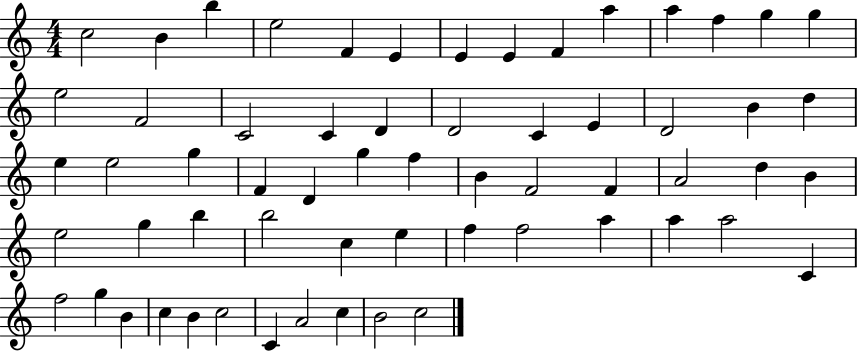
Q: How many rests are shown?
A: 0